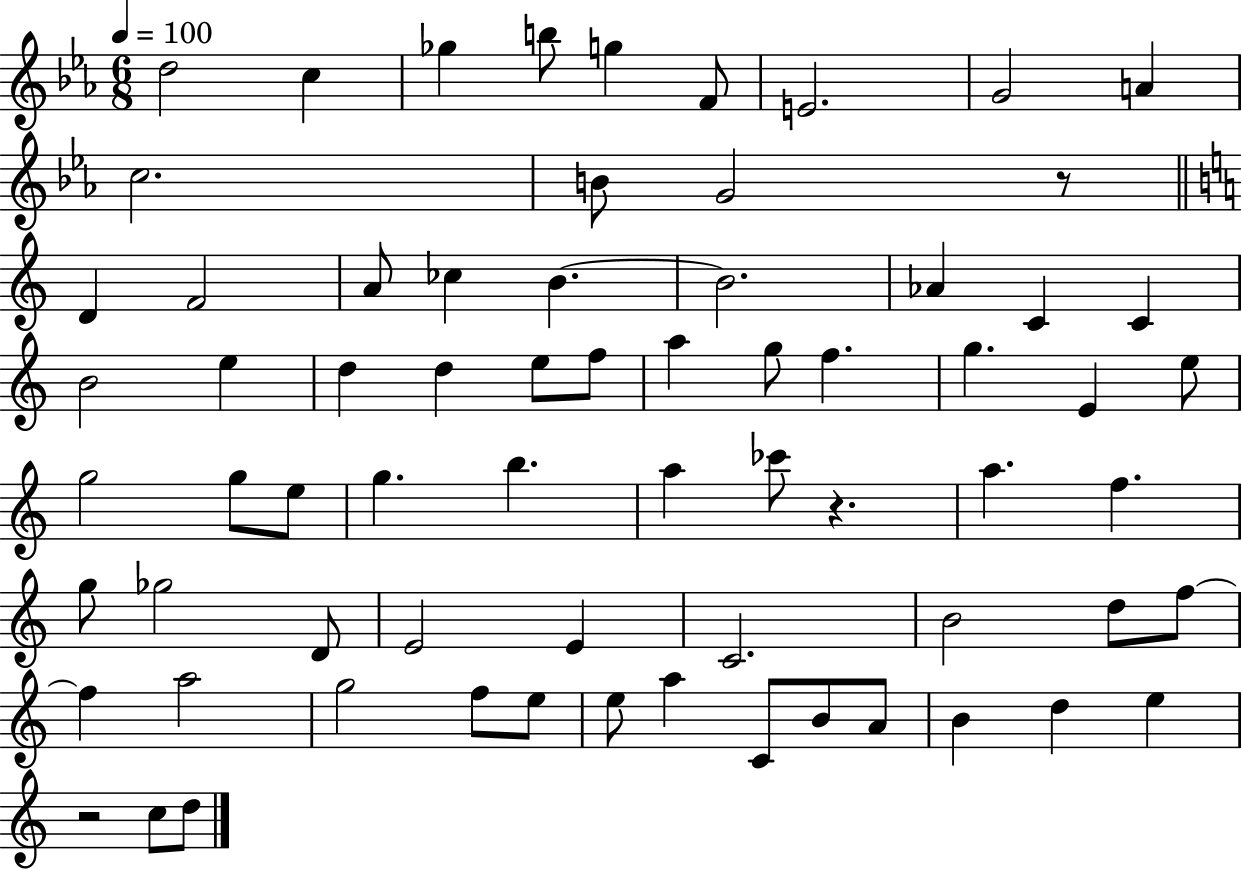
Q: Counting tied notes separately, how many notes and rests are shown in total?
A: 69